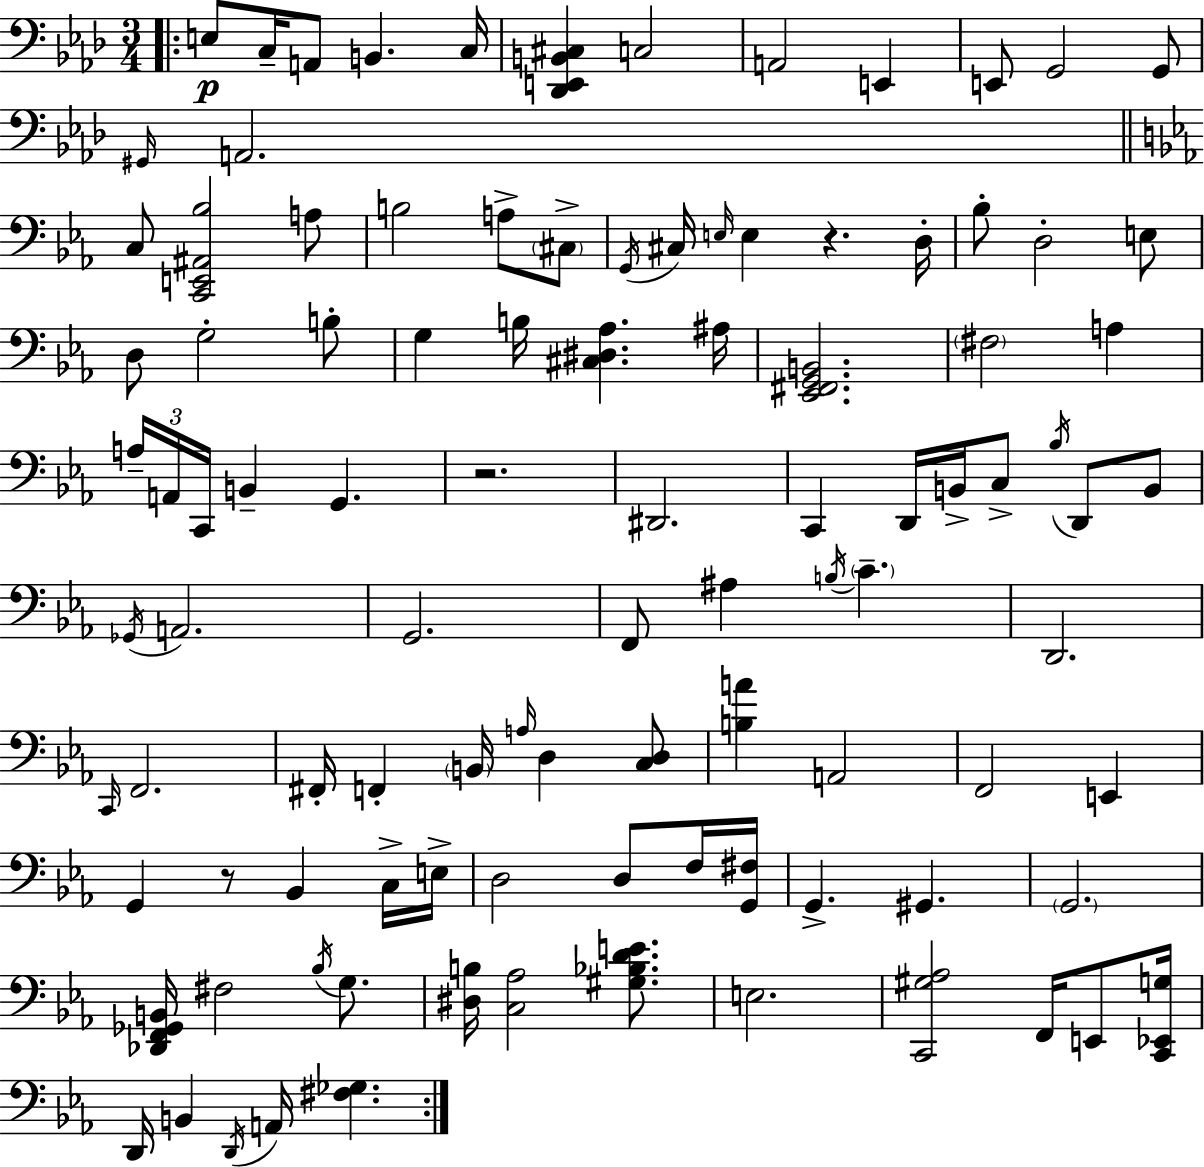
{
  \clef bass
  \numericTimeSignature
  \time 3/4
  \key f \minor
  \repeat volta 2 { \bar ".|:" e8\p c16-- a,8 b,4. c16 | <des, e, b, cis>4 c2 | a,2 e,4 | e,8 g,2 g,8 | \break \grace { gis,16 } a,2. | \bar "||" \break \key ees \major c8 <c, e, ais, bes>2 a8 | b2 a8-> \parenthesize cis8-> | \acciaccatura { g,16 } cis16 \grace { e16 } e4 r4. d16-. | bes8-. d2-. e8 | \break d8 g2-. b8-. | g4 b16 <cis dis aes>4. ais16 | <ees, fis, g, b,>2. | \parenthesize fis2 a4 | \break \tuplet 3/2 { a16-- a,16 c,16 } b,4-- g,4. | r2. | dis,2. | c,4 d,16 b,16-> c8-> \acciaccatura { bes16 } d,8 b,8 | \break \acciaccatura { ges,16 } a,2. | g,2. | f,8 ais4 \acciaccatura { b16 } \parenthesize c'4.-- | d,2. | \break \grace { c,16 } f,2. | fis,16-. f,4-. \parenthesize b,16 \grace { a16 } d4 <c d>8 | <b a'>4 a,2 | f,2 e,4 | \break g,4 r8 bes,4 c16-> e16-> | d2 d8 f16 <g, fis>16 | g,4.-> gis,4. | \parenthesize g,2. | \break <des, f, ges, b,>16 fis2 \acciaccatura { bes16 } g8. | <dis b>16 <c aes>2 <gis bes d' e'>8. | e2. | <c, gis aes>2 f,16 e,8 <c, ees, g>16 | \break d,16 b,4 \acciaccatura { d,16 } a,16 <fis ges>4. | }
}